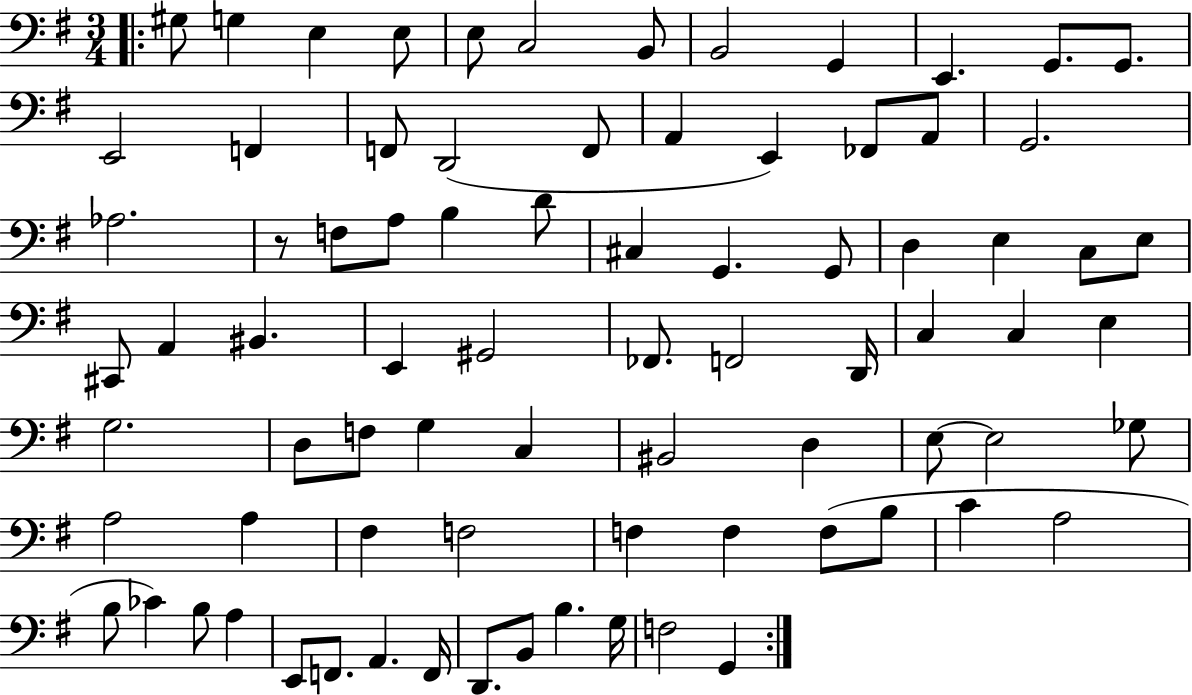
G#3/e G3/q E3/q E3/e E3/e C3/h B2/e B2/h G2/q E2/q. G2/e. G2/e. E2/h F2/q F2/e D2/h F2/e A2/q E2/q Fb2/e A2/e G2/h. Ab3/h. R/e F3/e A3/e B3/q D4/e C#3/q G2/q. G2/e D3/q E3/q C3/e E3/e C#2/e A2/q B#2/q. E2/q G#2/h Fb2/e. F2/h D2/s C3/q C3/q E3/q G3/h. D3/e F3/e G3/q C3/q B#2/h D3/q E3/e E3/h Gb3/e A3/h A3/q F#3/q F3/h F3/q F3/q F3/e B3/e C4/q A3/h B3/e Cb4/q B3/e A3/q E2/e F2/e. A2/q. F2/s D2/e. B2/e B3/q. G3/s F3/h G2/q